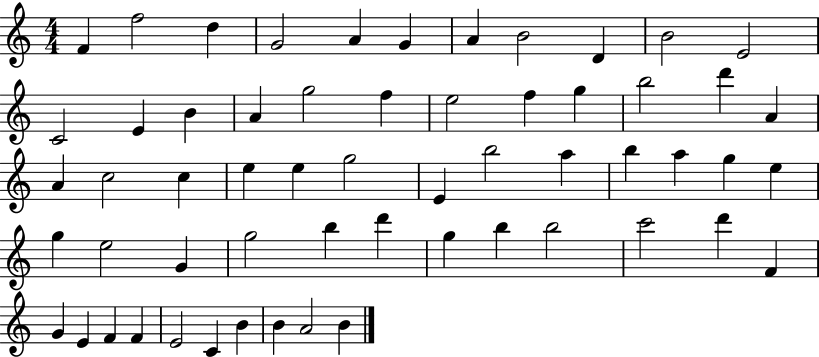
X:1
T:
M:4/4
L:1/8
K:C
F2 f4 d2 | G4 A2 G2 | A2 B4 D2 | B4 E4 |
C4 E2 B2 | A2 g4 f2 | e4 f2 g2 | b4 d'2 A2 |
A2 c4 c2 | e2 e2 g4 | E2 b4 a2 | b2 a2 g2 e2 |
g2 e4 G2 | g4 b2 d'2 | g2 b2 b4 | c'4 d'2 F2 |
G2 E2 F2 F2 | E4 C2 B2 | B2 A4 B2 |]